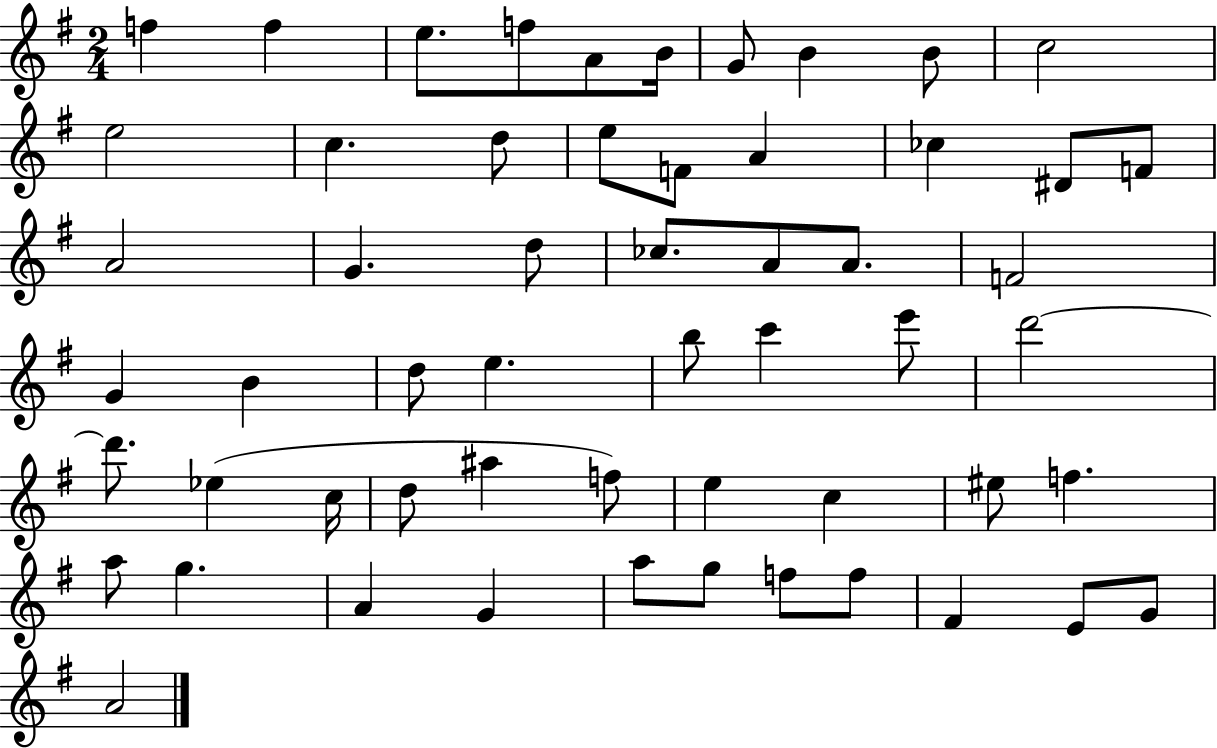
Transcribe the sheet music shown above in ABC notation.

X:1
T:
M:2/4
L:1/8
K:G
=f2 =f2 | e3/2 =f A B/2 | G B2 B | c4 |
e4 | c3 d | e =F A2 | _c2 ^D =F |
A4 | G3 d | _c3/2 A A3/2 | =F4 |
G2 B2 | d e3 | b c'2 e' | d'4- |
d'3/2 (_e2 c/2 | d ^a2 =f) | e2 c2 | ^e =f3 |
a g3 | A2 G2 | a g =f =f | F2 E G |
A4 |]